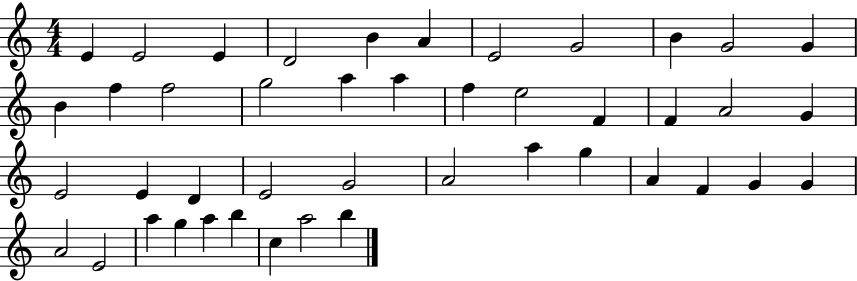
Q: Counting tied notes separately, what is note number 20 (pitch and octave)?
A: F4